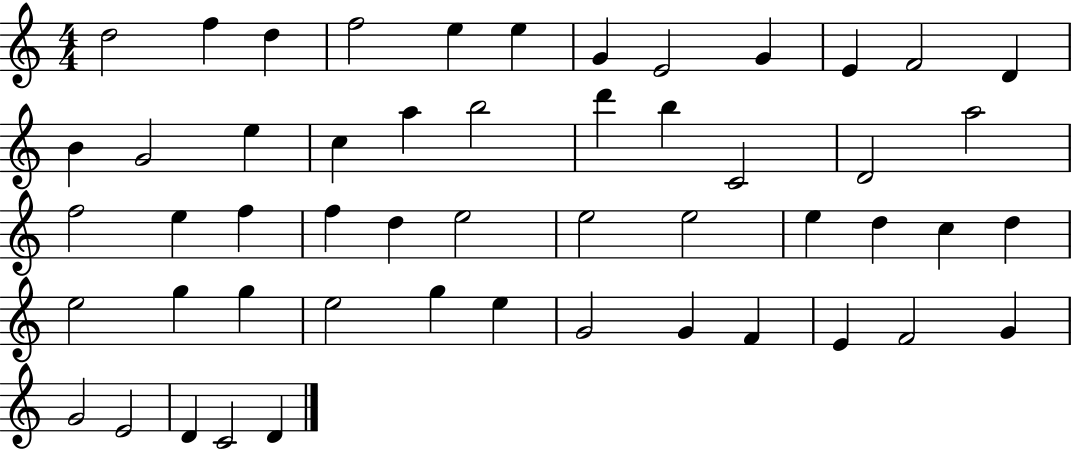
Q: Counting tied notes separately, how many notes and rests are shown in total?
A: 52